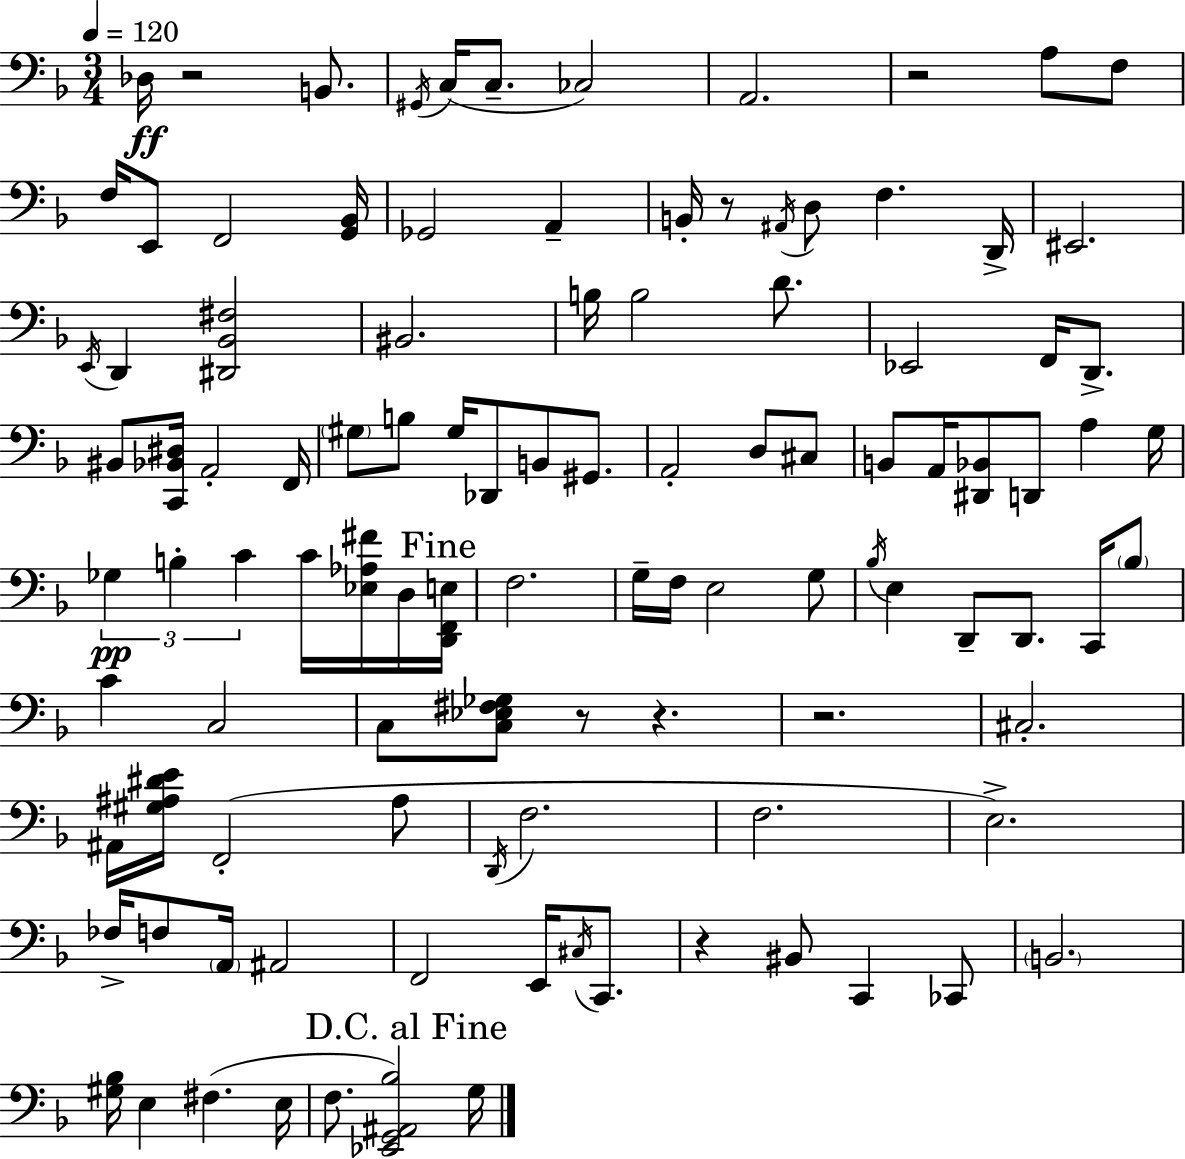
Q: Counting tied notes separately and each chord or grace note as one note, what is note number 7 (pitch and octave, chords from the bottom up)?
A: A2